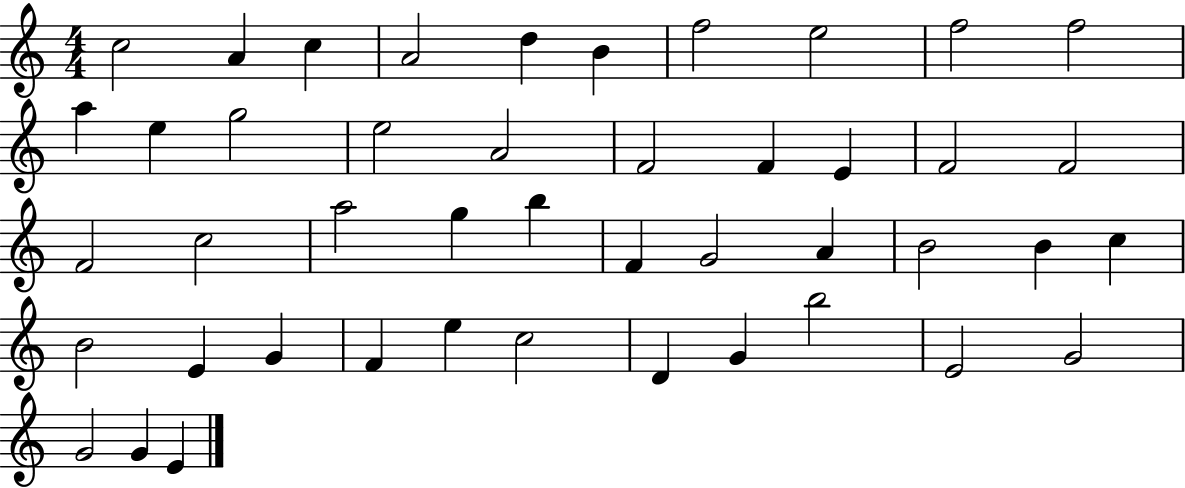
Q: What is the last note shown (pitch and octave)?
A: E4